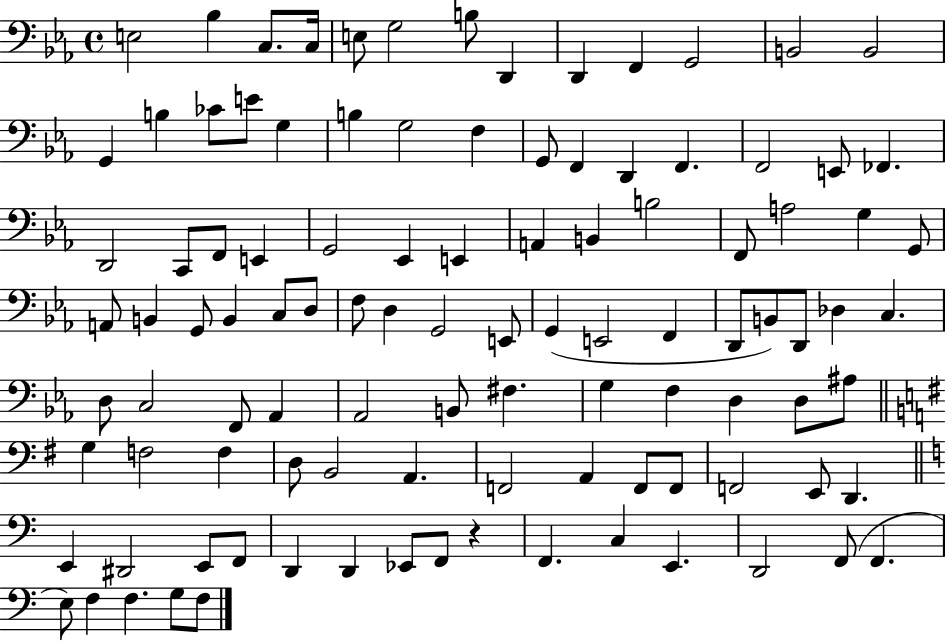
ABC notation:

X:1
T:
M:C
L:1/8
K:Eb clef=bass
=E,4 B,2 C,3/2 C,/2 | =E, G,4 =B, D,,2 | D,,2 F,,2 G,,4 | =B,,4 =B,,4 |
G,,2 =B,2 _C =E G,2 | =B,2 G,4 F,2 | G,, F,,2 D,,2 F,,3 | F,,4 =E,, _F,,3 |
D,,4 C,, F,, =E,,2 | G,,4 E,,2 =E,,2 | =A,,2 =B,,2 =B,4 | F,, =A,4 G,2 G,, |
=A,, =B,,2 G,, =B,,2 C, D, | F, D,2 G,,4 =E,, | (G,,2 =E,,4 F,,2 | D,, =B,,) D,, _D,2 C,3 |
D, C,4 F,, A,,2 | A,,4 =B,, ^F,3 | G,2 F,2 D,2 D, ^A, ||
K:G clef=bass
G,2 =F,4 =F,2 | D, B,,4 A,,3 | =F,,4 A,,2 =F,, =F,, | =F,,4 E,, D,,3 ||
K:Am clef=bass
E,,2 ^D,,4 E,, F,, | D,,2 D,,2 _E,, F,, z2 | F,,3 C,2 E,,3 | D,,4 (F,, F,,3 |
E,) F,2 F,3 G, F, |]